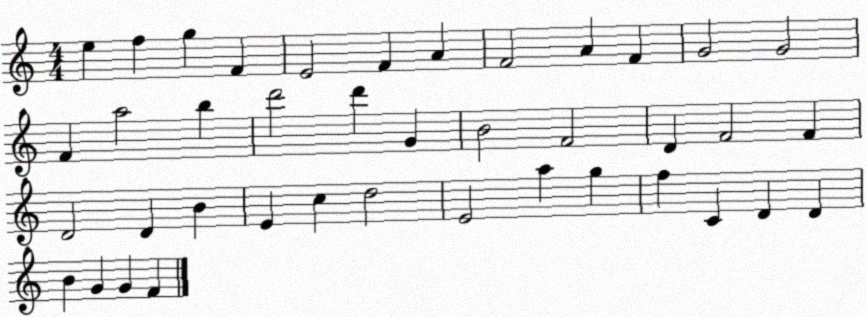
X:1
T:
M:4/4
L:1/8
K:C
e2 f2 g2 F2 | E4 F2 A2 | F4 A2 F2 | G4 G4 |
F2 a4 b2 | d'4 d'2 G2 | B4 F4 | D2 F4 F2 |
D4 D2 B2 | E2 c2 d4 | E4 a2 g2 | f2 C2 D2 D2 |
B2 G2 G2 F2 |]